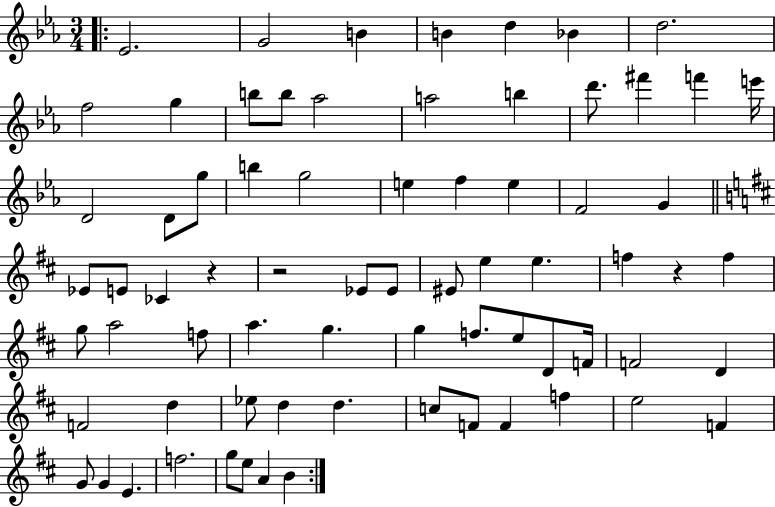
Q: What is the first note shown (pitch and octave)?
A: Eb4